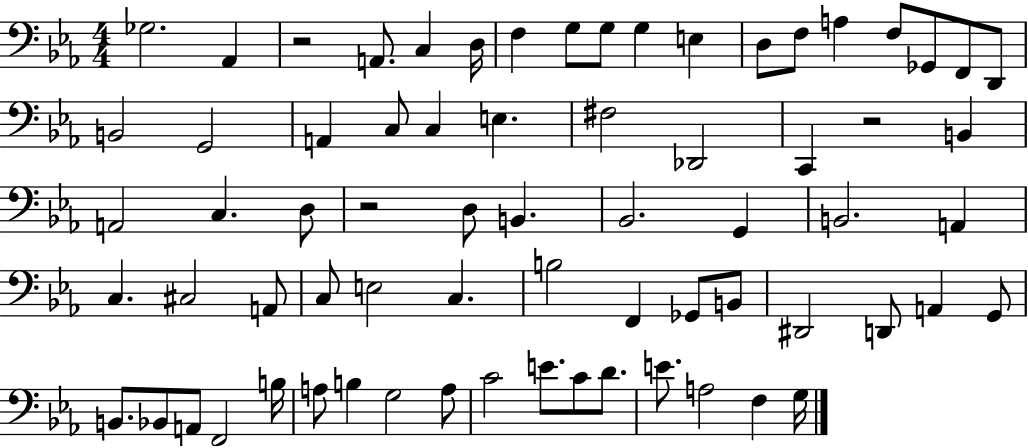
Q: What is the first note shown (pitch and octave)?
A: Gb3